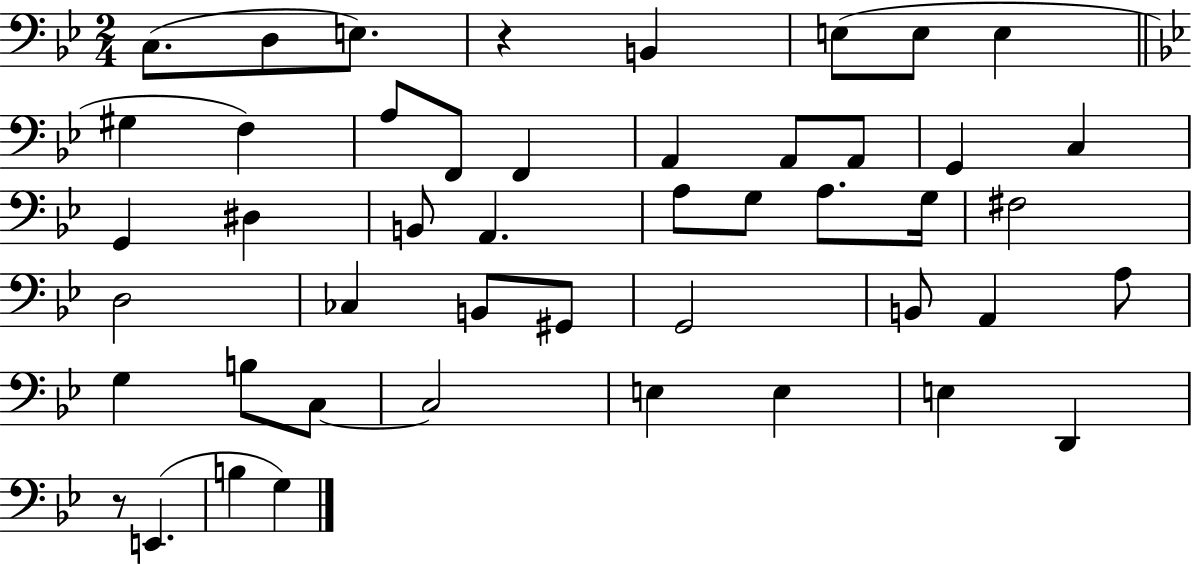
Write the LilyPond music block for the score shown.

{
  \clef bass
  \numericTimeSignature
  \time 2/4
  \key bes \major
  c8.( d8 e8.) | r4 b,4 | e8( e8 e4 | \bar "||" \break \key g \minor gis4 f4) | a8 f,8 f,4 | a,4 a,8 a,8 | g,4 c4 | \break g,4 dis4 | b,8 a,4. | a8 g8 a8. g16 | fis2 | \break d2 | ces4 b,8 gis,8 | g,2 | b,8 a,4 a8 | \break g4 b8 c8~ | c2 | e4 e4 | e4 d,4 | \break r8 e,4.( | b4 g4) | \bar "|."
}